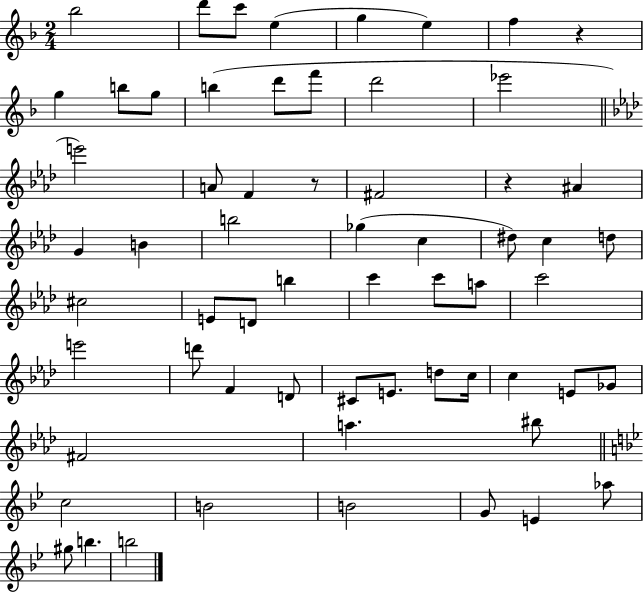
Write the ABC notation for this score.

X:1
T:
M:2/4
L:1/8
K:F
b4 | d' c' (e2 | g2 e2) | f2 z2 |
g2 =b g | (=b2 d' f' | d'4 | _e'4 ||
K:Ab
=e'4) | =A F2 z | ^F4 | z2 ^A2 |
G2 =B2 | =b4 | (_g2 c2 | ^d) c2 =d |
^c4 | =E =D =b2 | c'2 c' =a | c'4 |
=e'4 | =d' F2 =D | ^C =E3/2 =d =c/2 | c2 =E _G |
^F4 | =a3 ^b ||
K:Bb
c4 | =B4 | =B4 | G =E2 _a |
^g =b3 | =b4 |]